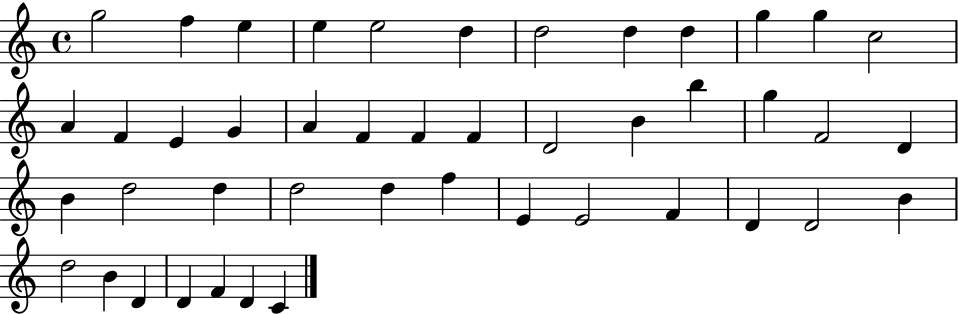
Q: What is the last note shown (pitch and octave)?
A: C4